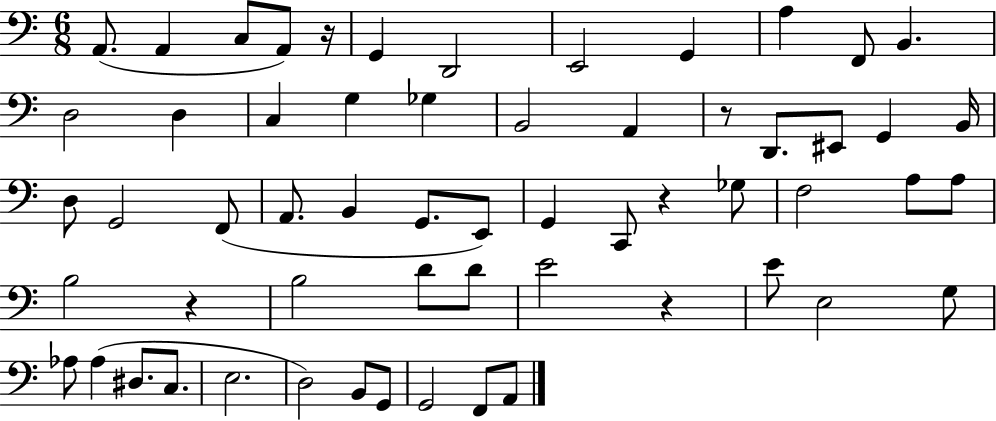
{
  \clef bass
  \numericTimeSignature
  \time 6/8
  \key c \major
  a,8.( a,4 c8 a,8) r16 | g,4 d,2 | e,2 g,4 | a4 f,8 b,4. | \break d2 d4 | c4 g4 ges4 | b,2 a,4 | r8 d,8. eis,8 g,4 b,16 | \break d8 g,2 f,8( | a,8. b,4 g,8. e,8) | g,4 c,8 r4 ges8 | f2 a8 a8 | \break b2 r4 | b2 d'8 d'8 | e'2 r4 | e'8 e2 g8 | \break aes8 aes4( dis8. c8. | e2. | d2) b,8 g,8 | g,2 f,8 a,8 | \break \bar "|."
}